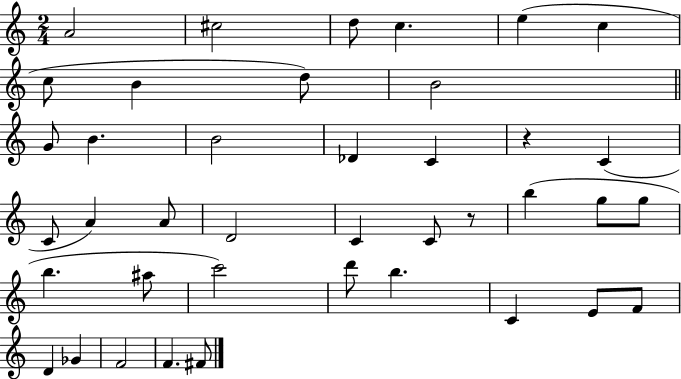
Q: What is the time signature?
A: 2/4